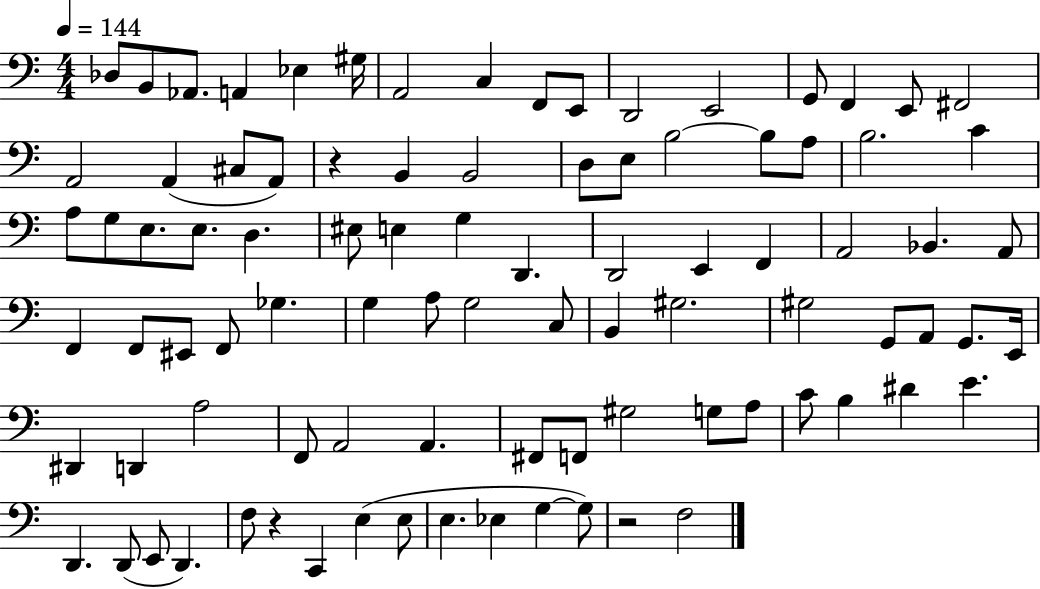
Db3/e B2/e Ab2/e. A2/q Eb3/q G#3/s A2/h C3/q F2/e E2/e D2/h E2/h G2/e F2/q E2/e F#2/h A2/h A2/q C#3/e A2/e R/q B2/q B2/h D3/e E3/e B3/h B3/e A3/e B3/h. C4/q A3/e G3/e E3/e. E3/e. D3/q. E#3/e E3/q G3/q D2/q. D2/h E2/q F2/q A2/h Bb2/q. A2/e F2/q F2/e E#2/e F2/e Gb3/q. G3/q A3/e G3/h C3/e B2/q G#3/h. G#3/h G2/e A2/e G2/e. E2/s D#2/q D2/q A3/h F2/e A2/h A2/q. F#2/e F2/e G#3/h G3/e A3/e C4/e B3/q D#4/q E4/q. D2/q. D2/e E2/e D2/q. F3/e R/q C2/q E3/q E3/e E3/q. Eb3/q G3/q G3/e R/h F3/h